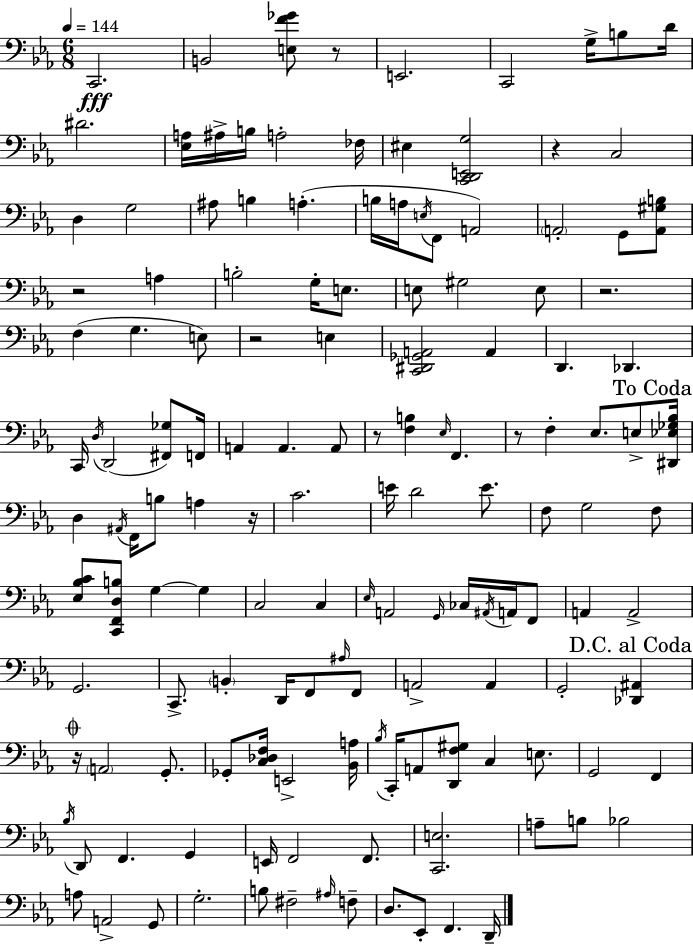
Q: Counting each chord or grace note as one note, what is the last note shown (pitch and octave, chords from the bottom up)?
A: D2